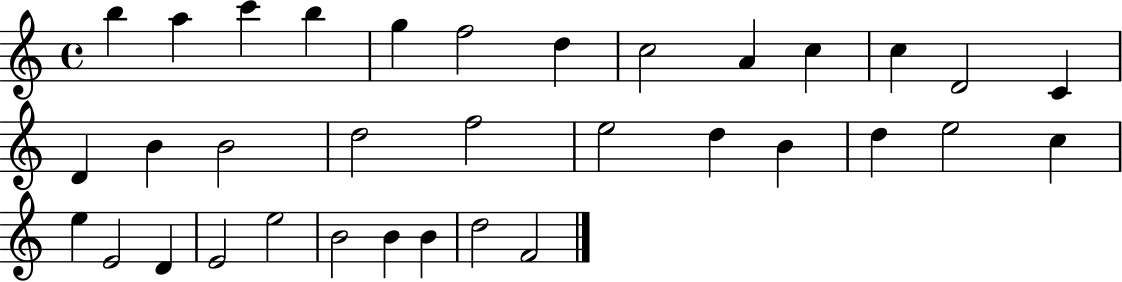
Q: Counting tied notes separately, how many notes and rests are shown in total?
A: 34